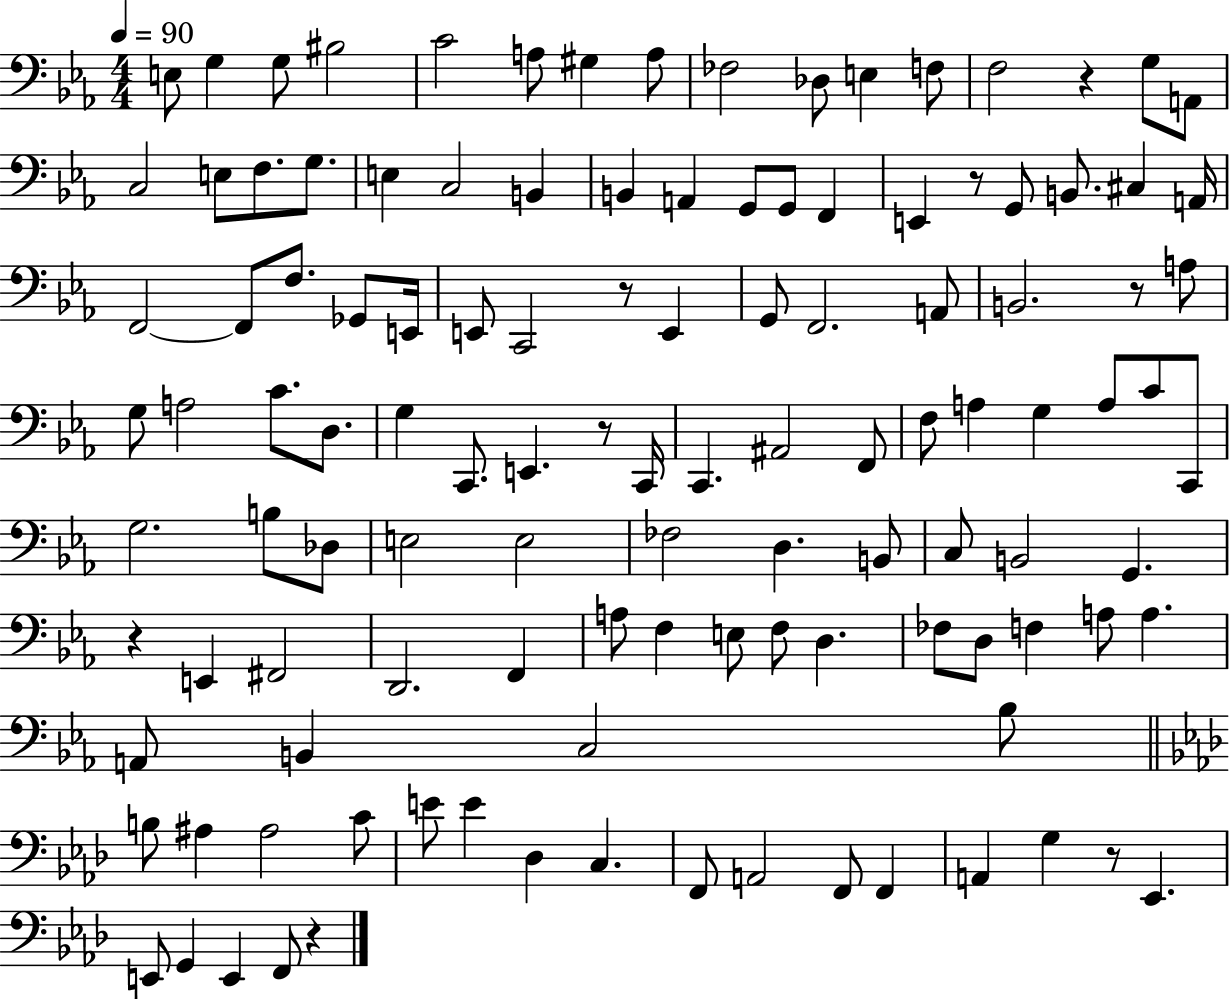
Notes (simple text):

E3/e G3/q G3/e B#3/h C4/h A3/e G#3/q A3/e Fb3/h Db3/e E3/q F3/e F3/h R/q G3/e A2/e C3/h E3/e F3/e. G3/e. E3/q C3/h B2/q B2/q A2/q G2/e G2/e F2/q E2/q R/e G2/e B2/e. C#3/q A2/s F2/h F2/e F3/e. Gb2/e E2/s E2/e C2/h R/e E2/q G2/e F2/h. A2/e B2/h. R/e A3/e G3/e A3/h C4/e. D3/e. G3/q C2/e. E2/q. R/e C2/s C2/q. A#2/h F2/e F3/e A3/q G3/q A3/e C4/e C2/e G3/h. B3/e Db3/e E3/h E3/h Fb3/h D3/q. B2/e C3/e B2/h G2/q. R/q E2/q F#2/h D2/h. F2/q A3/e F3/q E3/e F3/e D3/q. Fb3/e D3/e F3/q A3/e A3/q. A2/e B2/q C3/h Bb3/e B3/e A#3/q A#3/h C4/e E4/e E4/q Db3/q C3/q. F2/e A2/h F2/e F2/q A2/q G3/q R/e Eb2/q. E2/e G2/q E2/q F2/e R/q